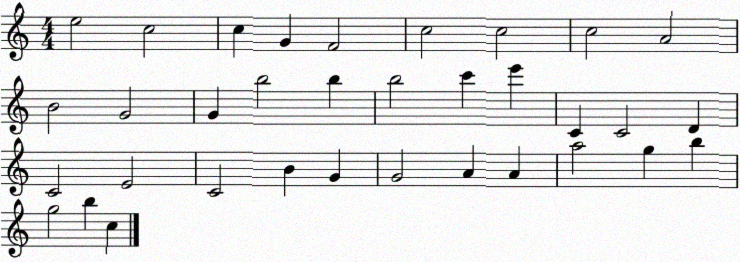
X:1
T:
M:4/4
L:1/8
K:C
e4 c4 | c2 G2 F4 | c4 c4 | c4 A4 |
B4 G4 | G2 b4 b2 | b4 c'2 e'2 | C2 C4 D2 |
C4 E4 | C4 B2 G2 | G4 A2 A2 | a4 g2 b2 |
g4 b2 c2 |]